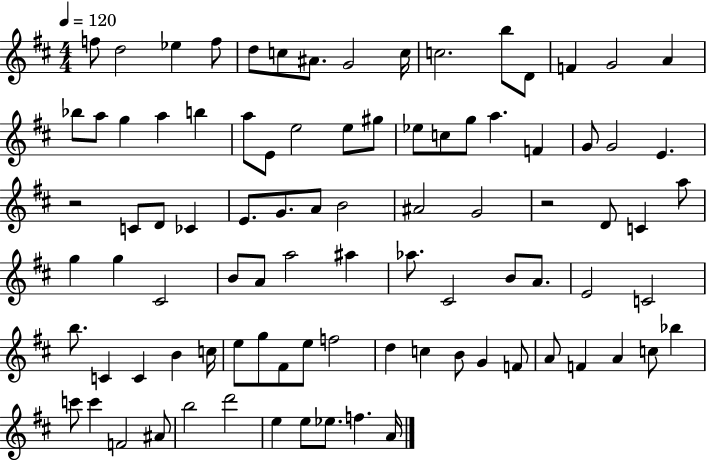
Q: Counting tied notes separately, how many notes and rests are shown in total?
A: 91